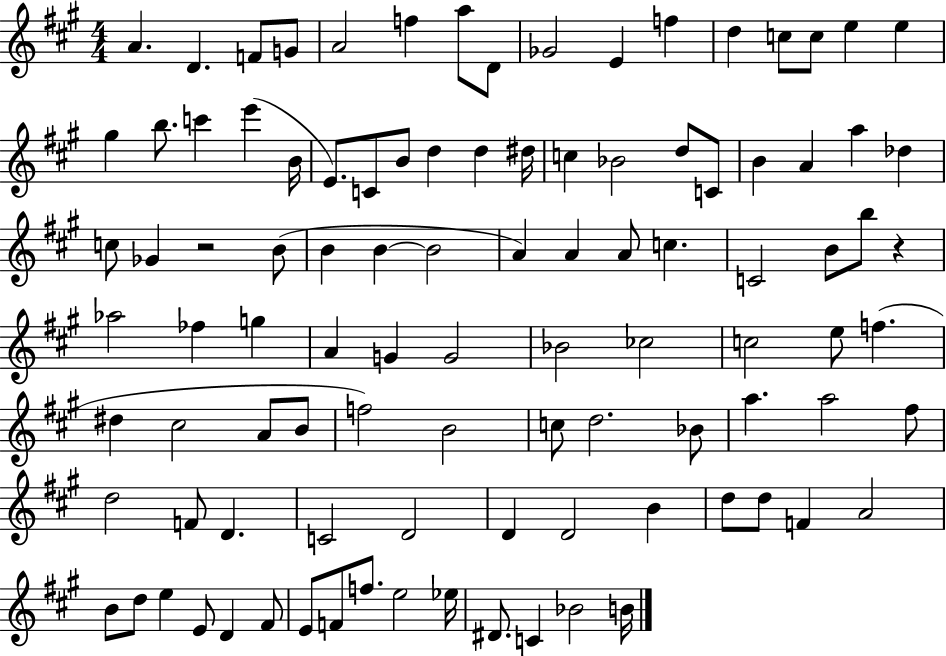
X:1
T:
M:4/4
L:1/8
K:A
A3 D3 =F =G | A4 =f2 a D | _G4 E2 =f2 | d2 =c =c e2 e2 |
g2 b3/2 =c'2 (e'2 B/2 | E3/2) =C B d2 d2 ^d/2 | =c2 _B4 d =C | B2 A2 a2 _d2 |
=c _G2 z4 (B | B2 B2- B4 | A2) A2 A =c3 | =C4 B b z2 |
_a4 _f2 =g2 | A2 =G2 =G4 | _B4 _c4 | =c4 e (=f3 |
^d2 c4 A B | =f4) B4 | =c d6 _B | a3 a4 f |
d4 =F D3 | =C4 D4 | D2 D4 B2 | d d =F2 A4 |
B d e2 E D2 F | E =F =f3/2 e4 _e/2 | ^D3/2 =C2 _B4 =B/2 |]